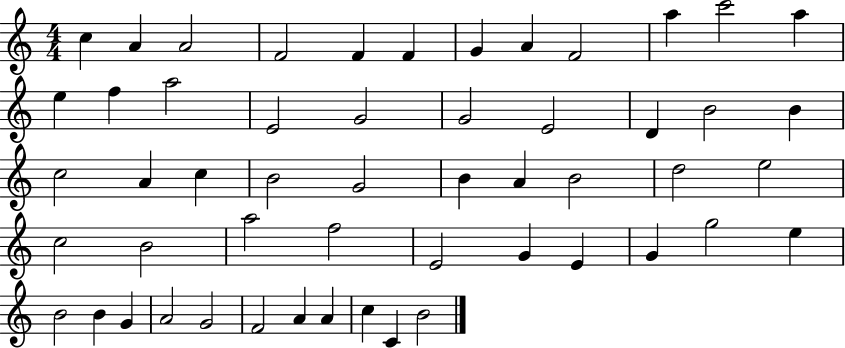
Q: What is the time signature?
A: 4/4